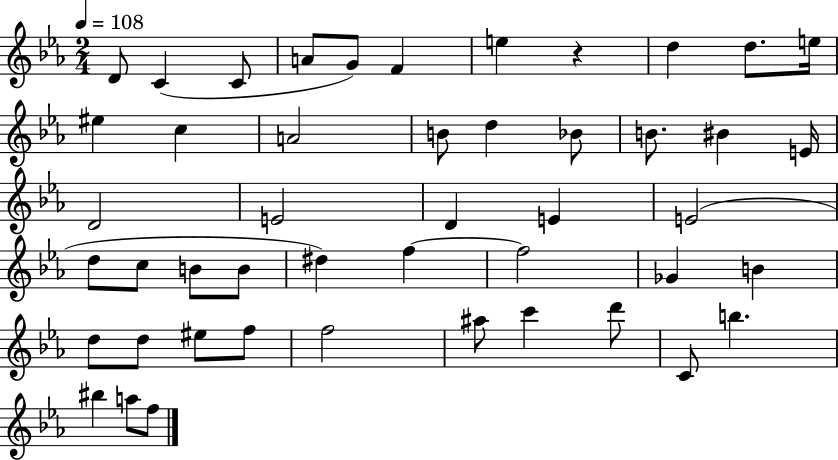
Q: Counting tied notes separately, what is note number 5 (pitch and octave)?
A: G4